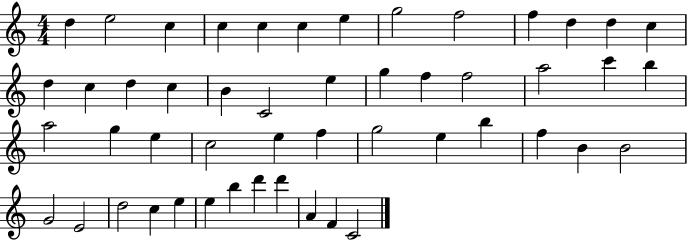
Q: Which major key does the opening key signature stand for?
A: C major